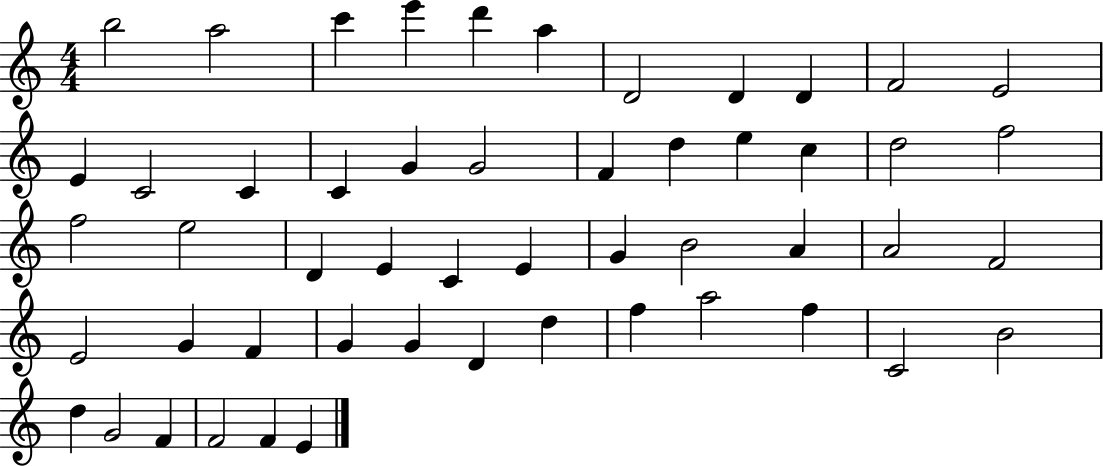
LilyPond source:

{
  \clef treble
  \numericTimeSignature
  \time 4/4
  \key c \major
  b''2 a''2 | c'''4 e'''4 d'''4 a''4 | d'2 d'4 d'4 | f'2 e'2 | \break e'4 c'2 c'4 | c'4 g'4 g'2 | f'4 d''4 e''4 c''4 | d''2 f''2 | \break f''2 e''2 | d'4 e'4 c'4 e'4 | g'4 b'2 a'4 | a'2 f'2 | \break e'2 g'4 f'4 | g'4 g'4 d'4 d''4 | f''4 a''2 f''4 | c'2 b'2 | \break d''4 g'2 f'4 | f'2 f'4 e'4 | \bar "|."
}